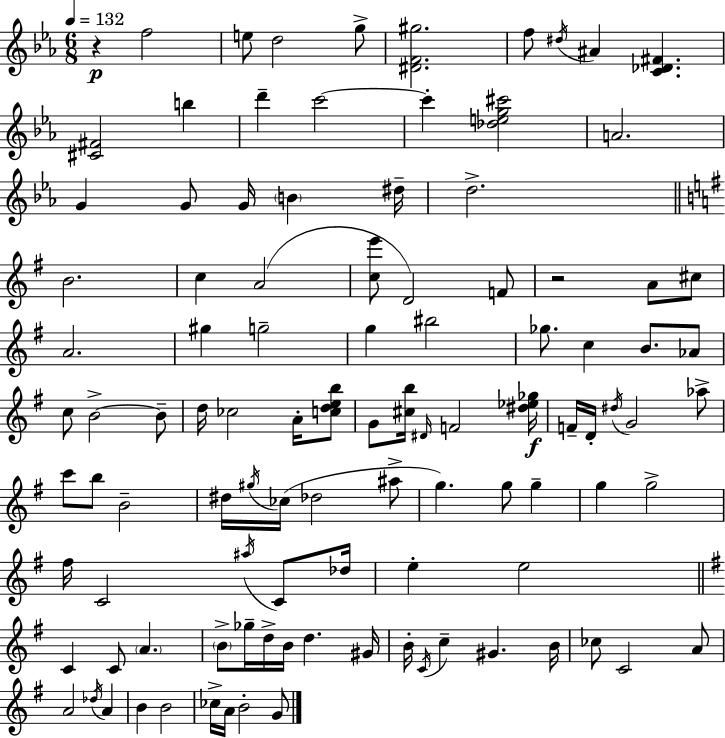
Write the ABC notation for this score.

X:1
T:
M:6/8
L:1/8
Q:1/4=132
K:Cm
!p!z2 f4 | =e d4 !accent!g | [^DF^g]6 | f {/^d/2} ^A2 [C_D^F]3 |
[^C^F]4 =b2 | !tenuto!d'2 c'4- | .c'2 [_d=eg^c']4 | =A6 |
G2 G G/2 =B2 !tenuto!^d/2 | !accent!d6 ||
K:G
B6 | c2 (A4 | [ce'] D4) =F | z4 A ^c |
A6 | ^g2 !tenuto!=g4 | g2 ^b4 | _g3/2 c2 B3/2 _A |
c !accent!B4- !tenuto!B | d/2 _c4 .A/2 [=cdeb] | G [^cb]/2 {^D/2} =F4 !f![^d_e_g]/2 | !tenuto!=F/2 .D/2 {/^d/2} G4 !accent!_a |
c' b !tenuto!B4 | ^d/2 {/^g/2} (_c/2 _d4 !accent!^a | g3) g !tenuto!g2 | g2 !accent!g4 |
f/2 C4 {/^a/2} C _d/2 | .e2 e4 ||
K:G
C2 C A3 | !accent!B !tenuto!_g/2 !accent!d/2 B/2 d3 ^G/2 | .B/2 {/C/2} !tenuto!c2 ^G3 B/2 | _c =C4 A |
A4 {/_d/2} A2 | B2 B4 | !accent!_c/2 A/2 .B4 G |]